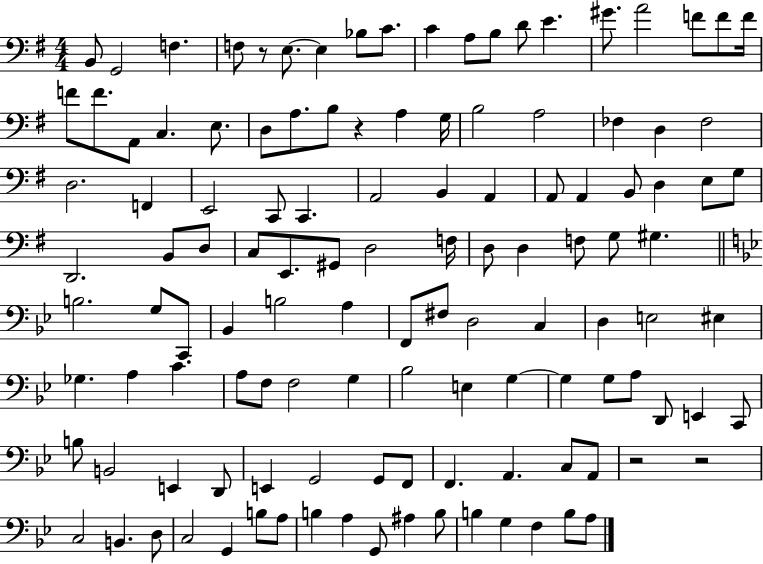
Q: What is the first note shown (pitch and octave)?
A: B2